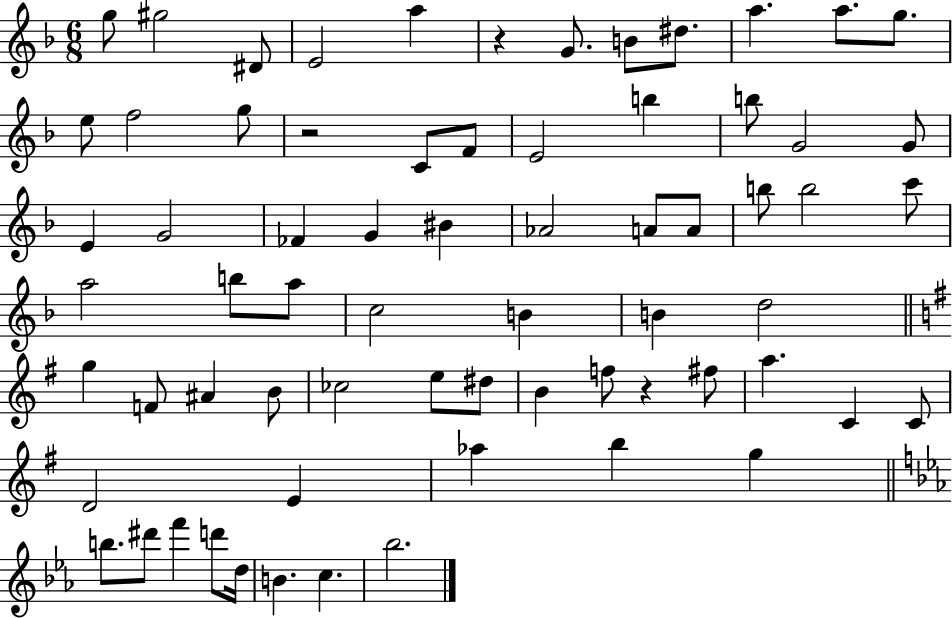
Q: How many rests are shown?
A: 3